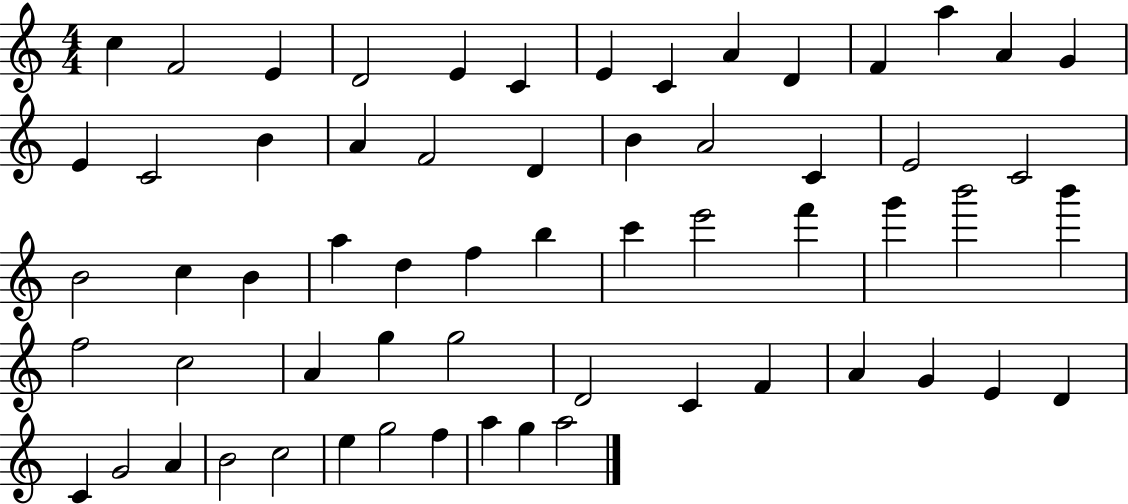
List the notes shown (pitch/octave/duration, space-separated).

C5/q F4/h E4/q D4/h E4/q C4/q E4/q C4/q A4/q D4/q F4/q A5/q A4/q G4/q E4/q C4/h B4/q A4/q F4/h D4/q B4/q A4/h C4/q E4/h C4/h B4/h C5/q B4/q A5/q D5/q F5/q B5/q C6/q E6/h F6/q G6/q B6/h B6/q F5/h C5/h A4/q G5/q G5/h D4/h C4/q F4/q A4/q G4/q E4/q D4/q C4/q G4/h A4/q B4/h C5/h E5/q G5/h F5/q A5/q G5/q A5/h